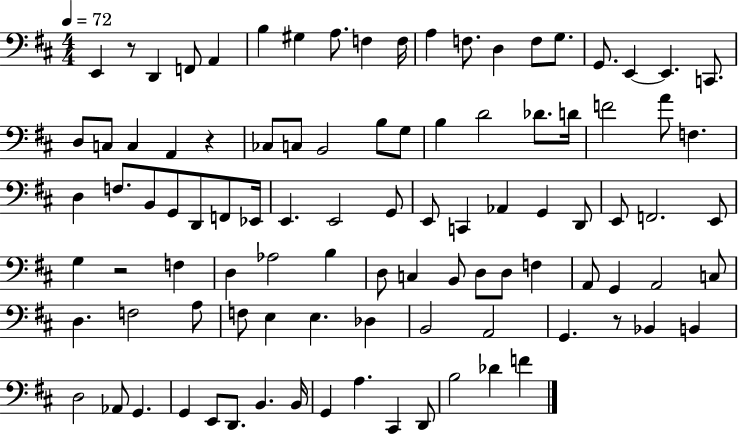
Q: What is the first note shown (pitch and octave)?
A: E2